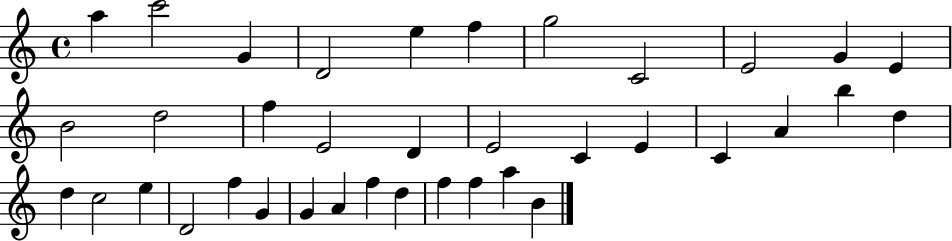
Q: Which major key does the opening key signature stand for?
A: C major